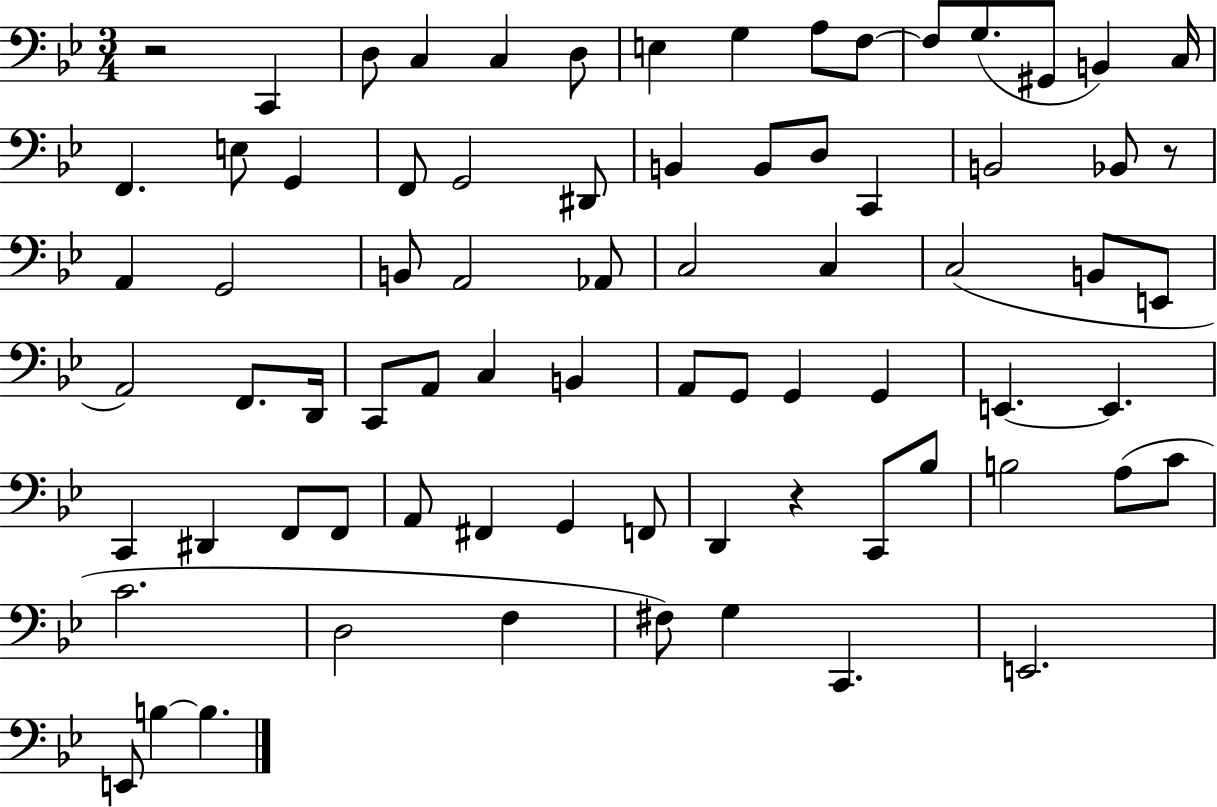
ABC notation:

X:1
T:
M:3/4
L:1/8
K:Bb clef=bass
z4 C,,2 | D, C,2 C,2 D, | =E,2 G,2 A, F,- | F, (G,3/2 ^G,, =B,,2) C,/2 |
F,,3 =E, G,,2 | F,, G,,4 ^D,, | =B,,2 =B,, D, C,,2 | =B,,4 _B,, z |
A,,2 G,,4 | =B,, A,,4 _A,, | C,4 C,2 | (C,4 =B,, =E,, |
A,,4) F,,3/2 D,,/2 | C,, A,, C,2 =B,,2 | A,, G,, G,,2 G,,2 | =E,,3- =E,,3 |
C,,2 ^D,,2 F,, F,, | A,, ^F,,2 G,,2 =F,, | D,,2 z2 C,, B, | =B,4 (A, C |
C6 | D,4 F,2 | ^F,) G,2 C,,3 | =E,,6 |
=E,, =B,2- =B,3 |]